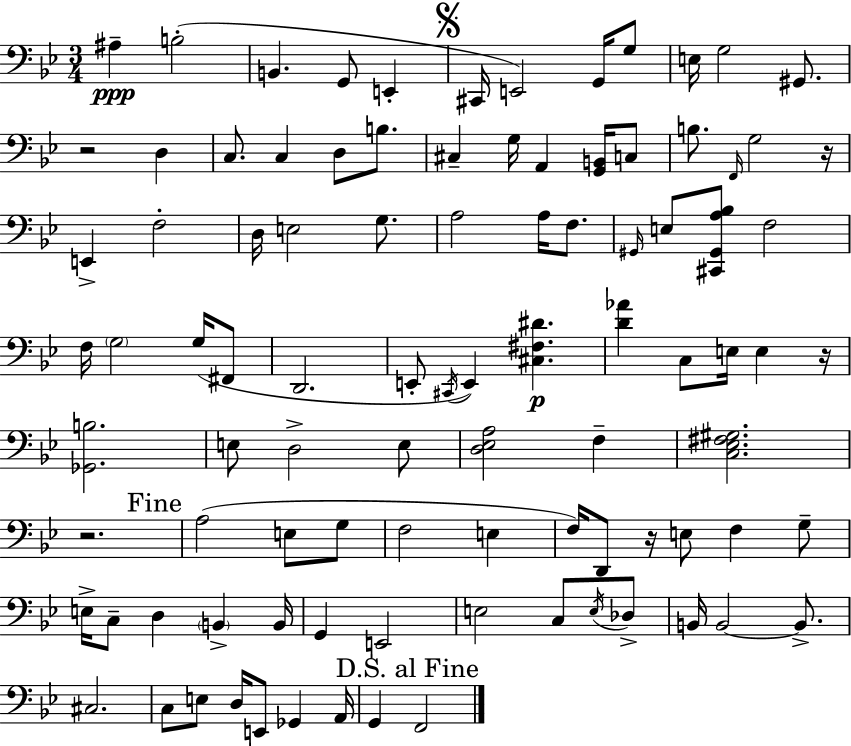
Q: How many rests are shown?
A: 5